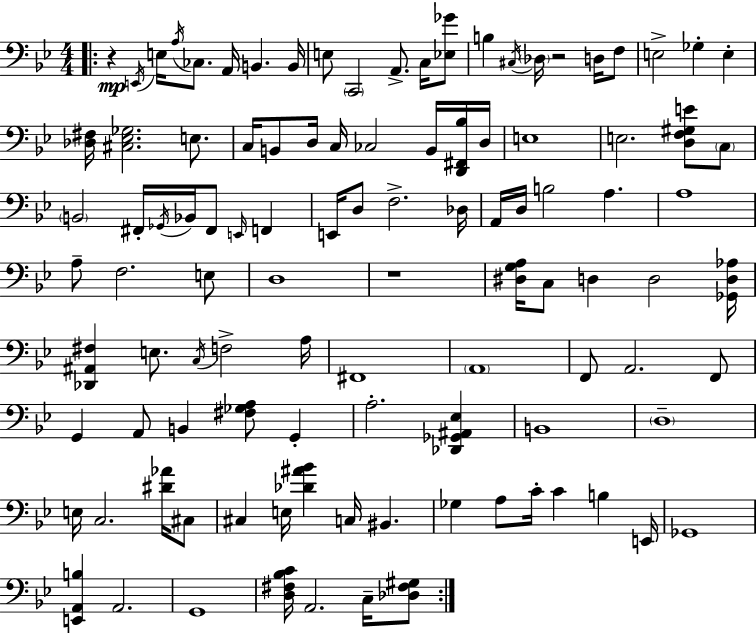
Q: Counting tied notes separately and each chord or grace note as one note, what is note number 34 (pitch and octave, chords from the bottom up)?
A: [D3,F3,G#3,E4]